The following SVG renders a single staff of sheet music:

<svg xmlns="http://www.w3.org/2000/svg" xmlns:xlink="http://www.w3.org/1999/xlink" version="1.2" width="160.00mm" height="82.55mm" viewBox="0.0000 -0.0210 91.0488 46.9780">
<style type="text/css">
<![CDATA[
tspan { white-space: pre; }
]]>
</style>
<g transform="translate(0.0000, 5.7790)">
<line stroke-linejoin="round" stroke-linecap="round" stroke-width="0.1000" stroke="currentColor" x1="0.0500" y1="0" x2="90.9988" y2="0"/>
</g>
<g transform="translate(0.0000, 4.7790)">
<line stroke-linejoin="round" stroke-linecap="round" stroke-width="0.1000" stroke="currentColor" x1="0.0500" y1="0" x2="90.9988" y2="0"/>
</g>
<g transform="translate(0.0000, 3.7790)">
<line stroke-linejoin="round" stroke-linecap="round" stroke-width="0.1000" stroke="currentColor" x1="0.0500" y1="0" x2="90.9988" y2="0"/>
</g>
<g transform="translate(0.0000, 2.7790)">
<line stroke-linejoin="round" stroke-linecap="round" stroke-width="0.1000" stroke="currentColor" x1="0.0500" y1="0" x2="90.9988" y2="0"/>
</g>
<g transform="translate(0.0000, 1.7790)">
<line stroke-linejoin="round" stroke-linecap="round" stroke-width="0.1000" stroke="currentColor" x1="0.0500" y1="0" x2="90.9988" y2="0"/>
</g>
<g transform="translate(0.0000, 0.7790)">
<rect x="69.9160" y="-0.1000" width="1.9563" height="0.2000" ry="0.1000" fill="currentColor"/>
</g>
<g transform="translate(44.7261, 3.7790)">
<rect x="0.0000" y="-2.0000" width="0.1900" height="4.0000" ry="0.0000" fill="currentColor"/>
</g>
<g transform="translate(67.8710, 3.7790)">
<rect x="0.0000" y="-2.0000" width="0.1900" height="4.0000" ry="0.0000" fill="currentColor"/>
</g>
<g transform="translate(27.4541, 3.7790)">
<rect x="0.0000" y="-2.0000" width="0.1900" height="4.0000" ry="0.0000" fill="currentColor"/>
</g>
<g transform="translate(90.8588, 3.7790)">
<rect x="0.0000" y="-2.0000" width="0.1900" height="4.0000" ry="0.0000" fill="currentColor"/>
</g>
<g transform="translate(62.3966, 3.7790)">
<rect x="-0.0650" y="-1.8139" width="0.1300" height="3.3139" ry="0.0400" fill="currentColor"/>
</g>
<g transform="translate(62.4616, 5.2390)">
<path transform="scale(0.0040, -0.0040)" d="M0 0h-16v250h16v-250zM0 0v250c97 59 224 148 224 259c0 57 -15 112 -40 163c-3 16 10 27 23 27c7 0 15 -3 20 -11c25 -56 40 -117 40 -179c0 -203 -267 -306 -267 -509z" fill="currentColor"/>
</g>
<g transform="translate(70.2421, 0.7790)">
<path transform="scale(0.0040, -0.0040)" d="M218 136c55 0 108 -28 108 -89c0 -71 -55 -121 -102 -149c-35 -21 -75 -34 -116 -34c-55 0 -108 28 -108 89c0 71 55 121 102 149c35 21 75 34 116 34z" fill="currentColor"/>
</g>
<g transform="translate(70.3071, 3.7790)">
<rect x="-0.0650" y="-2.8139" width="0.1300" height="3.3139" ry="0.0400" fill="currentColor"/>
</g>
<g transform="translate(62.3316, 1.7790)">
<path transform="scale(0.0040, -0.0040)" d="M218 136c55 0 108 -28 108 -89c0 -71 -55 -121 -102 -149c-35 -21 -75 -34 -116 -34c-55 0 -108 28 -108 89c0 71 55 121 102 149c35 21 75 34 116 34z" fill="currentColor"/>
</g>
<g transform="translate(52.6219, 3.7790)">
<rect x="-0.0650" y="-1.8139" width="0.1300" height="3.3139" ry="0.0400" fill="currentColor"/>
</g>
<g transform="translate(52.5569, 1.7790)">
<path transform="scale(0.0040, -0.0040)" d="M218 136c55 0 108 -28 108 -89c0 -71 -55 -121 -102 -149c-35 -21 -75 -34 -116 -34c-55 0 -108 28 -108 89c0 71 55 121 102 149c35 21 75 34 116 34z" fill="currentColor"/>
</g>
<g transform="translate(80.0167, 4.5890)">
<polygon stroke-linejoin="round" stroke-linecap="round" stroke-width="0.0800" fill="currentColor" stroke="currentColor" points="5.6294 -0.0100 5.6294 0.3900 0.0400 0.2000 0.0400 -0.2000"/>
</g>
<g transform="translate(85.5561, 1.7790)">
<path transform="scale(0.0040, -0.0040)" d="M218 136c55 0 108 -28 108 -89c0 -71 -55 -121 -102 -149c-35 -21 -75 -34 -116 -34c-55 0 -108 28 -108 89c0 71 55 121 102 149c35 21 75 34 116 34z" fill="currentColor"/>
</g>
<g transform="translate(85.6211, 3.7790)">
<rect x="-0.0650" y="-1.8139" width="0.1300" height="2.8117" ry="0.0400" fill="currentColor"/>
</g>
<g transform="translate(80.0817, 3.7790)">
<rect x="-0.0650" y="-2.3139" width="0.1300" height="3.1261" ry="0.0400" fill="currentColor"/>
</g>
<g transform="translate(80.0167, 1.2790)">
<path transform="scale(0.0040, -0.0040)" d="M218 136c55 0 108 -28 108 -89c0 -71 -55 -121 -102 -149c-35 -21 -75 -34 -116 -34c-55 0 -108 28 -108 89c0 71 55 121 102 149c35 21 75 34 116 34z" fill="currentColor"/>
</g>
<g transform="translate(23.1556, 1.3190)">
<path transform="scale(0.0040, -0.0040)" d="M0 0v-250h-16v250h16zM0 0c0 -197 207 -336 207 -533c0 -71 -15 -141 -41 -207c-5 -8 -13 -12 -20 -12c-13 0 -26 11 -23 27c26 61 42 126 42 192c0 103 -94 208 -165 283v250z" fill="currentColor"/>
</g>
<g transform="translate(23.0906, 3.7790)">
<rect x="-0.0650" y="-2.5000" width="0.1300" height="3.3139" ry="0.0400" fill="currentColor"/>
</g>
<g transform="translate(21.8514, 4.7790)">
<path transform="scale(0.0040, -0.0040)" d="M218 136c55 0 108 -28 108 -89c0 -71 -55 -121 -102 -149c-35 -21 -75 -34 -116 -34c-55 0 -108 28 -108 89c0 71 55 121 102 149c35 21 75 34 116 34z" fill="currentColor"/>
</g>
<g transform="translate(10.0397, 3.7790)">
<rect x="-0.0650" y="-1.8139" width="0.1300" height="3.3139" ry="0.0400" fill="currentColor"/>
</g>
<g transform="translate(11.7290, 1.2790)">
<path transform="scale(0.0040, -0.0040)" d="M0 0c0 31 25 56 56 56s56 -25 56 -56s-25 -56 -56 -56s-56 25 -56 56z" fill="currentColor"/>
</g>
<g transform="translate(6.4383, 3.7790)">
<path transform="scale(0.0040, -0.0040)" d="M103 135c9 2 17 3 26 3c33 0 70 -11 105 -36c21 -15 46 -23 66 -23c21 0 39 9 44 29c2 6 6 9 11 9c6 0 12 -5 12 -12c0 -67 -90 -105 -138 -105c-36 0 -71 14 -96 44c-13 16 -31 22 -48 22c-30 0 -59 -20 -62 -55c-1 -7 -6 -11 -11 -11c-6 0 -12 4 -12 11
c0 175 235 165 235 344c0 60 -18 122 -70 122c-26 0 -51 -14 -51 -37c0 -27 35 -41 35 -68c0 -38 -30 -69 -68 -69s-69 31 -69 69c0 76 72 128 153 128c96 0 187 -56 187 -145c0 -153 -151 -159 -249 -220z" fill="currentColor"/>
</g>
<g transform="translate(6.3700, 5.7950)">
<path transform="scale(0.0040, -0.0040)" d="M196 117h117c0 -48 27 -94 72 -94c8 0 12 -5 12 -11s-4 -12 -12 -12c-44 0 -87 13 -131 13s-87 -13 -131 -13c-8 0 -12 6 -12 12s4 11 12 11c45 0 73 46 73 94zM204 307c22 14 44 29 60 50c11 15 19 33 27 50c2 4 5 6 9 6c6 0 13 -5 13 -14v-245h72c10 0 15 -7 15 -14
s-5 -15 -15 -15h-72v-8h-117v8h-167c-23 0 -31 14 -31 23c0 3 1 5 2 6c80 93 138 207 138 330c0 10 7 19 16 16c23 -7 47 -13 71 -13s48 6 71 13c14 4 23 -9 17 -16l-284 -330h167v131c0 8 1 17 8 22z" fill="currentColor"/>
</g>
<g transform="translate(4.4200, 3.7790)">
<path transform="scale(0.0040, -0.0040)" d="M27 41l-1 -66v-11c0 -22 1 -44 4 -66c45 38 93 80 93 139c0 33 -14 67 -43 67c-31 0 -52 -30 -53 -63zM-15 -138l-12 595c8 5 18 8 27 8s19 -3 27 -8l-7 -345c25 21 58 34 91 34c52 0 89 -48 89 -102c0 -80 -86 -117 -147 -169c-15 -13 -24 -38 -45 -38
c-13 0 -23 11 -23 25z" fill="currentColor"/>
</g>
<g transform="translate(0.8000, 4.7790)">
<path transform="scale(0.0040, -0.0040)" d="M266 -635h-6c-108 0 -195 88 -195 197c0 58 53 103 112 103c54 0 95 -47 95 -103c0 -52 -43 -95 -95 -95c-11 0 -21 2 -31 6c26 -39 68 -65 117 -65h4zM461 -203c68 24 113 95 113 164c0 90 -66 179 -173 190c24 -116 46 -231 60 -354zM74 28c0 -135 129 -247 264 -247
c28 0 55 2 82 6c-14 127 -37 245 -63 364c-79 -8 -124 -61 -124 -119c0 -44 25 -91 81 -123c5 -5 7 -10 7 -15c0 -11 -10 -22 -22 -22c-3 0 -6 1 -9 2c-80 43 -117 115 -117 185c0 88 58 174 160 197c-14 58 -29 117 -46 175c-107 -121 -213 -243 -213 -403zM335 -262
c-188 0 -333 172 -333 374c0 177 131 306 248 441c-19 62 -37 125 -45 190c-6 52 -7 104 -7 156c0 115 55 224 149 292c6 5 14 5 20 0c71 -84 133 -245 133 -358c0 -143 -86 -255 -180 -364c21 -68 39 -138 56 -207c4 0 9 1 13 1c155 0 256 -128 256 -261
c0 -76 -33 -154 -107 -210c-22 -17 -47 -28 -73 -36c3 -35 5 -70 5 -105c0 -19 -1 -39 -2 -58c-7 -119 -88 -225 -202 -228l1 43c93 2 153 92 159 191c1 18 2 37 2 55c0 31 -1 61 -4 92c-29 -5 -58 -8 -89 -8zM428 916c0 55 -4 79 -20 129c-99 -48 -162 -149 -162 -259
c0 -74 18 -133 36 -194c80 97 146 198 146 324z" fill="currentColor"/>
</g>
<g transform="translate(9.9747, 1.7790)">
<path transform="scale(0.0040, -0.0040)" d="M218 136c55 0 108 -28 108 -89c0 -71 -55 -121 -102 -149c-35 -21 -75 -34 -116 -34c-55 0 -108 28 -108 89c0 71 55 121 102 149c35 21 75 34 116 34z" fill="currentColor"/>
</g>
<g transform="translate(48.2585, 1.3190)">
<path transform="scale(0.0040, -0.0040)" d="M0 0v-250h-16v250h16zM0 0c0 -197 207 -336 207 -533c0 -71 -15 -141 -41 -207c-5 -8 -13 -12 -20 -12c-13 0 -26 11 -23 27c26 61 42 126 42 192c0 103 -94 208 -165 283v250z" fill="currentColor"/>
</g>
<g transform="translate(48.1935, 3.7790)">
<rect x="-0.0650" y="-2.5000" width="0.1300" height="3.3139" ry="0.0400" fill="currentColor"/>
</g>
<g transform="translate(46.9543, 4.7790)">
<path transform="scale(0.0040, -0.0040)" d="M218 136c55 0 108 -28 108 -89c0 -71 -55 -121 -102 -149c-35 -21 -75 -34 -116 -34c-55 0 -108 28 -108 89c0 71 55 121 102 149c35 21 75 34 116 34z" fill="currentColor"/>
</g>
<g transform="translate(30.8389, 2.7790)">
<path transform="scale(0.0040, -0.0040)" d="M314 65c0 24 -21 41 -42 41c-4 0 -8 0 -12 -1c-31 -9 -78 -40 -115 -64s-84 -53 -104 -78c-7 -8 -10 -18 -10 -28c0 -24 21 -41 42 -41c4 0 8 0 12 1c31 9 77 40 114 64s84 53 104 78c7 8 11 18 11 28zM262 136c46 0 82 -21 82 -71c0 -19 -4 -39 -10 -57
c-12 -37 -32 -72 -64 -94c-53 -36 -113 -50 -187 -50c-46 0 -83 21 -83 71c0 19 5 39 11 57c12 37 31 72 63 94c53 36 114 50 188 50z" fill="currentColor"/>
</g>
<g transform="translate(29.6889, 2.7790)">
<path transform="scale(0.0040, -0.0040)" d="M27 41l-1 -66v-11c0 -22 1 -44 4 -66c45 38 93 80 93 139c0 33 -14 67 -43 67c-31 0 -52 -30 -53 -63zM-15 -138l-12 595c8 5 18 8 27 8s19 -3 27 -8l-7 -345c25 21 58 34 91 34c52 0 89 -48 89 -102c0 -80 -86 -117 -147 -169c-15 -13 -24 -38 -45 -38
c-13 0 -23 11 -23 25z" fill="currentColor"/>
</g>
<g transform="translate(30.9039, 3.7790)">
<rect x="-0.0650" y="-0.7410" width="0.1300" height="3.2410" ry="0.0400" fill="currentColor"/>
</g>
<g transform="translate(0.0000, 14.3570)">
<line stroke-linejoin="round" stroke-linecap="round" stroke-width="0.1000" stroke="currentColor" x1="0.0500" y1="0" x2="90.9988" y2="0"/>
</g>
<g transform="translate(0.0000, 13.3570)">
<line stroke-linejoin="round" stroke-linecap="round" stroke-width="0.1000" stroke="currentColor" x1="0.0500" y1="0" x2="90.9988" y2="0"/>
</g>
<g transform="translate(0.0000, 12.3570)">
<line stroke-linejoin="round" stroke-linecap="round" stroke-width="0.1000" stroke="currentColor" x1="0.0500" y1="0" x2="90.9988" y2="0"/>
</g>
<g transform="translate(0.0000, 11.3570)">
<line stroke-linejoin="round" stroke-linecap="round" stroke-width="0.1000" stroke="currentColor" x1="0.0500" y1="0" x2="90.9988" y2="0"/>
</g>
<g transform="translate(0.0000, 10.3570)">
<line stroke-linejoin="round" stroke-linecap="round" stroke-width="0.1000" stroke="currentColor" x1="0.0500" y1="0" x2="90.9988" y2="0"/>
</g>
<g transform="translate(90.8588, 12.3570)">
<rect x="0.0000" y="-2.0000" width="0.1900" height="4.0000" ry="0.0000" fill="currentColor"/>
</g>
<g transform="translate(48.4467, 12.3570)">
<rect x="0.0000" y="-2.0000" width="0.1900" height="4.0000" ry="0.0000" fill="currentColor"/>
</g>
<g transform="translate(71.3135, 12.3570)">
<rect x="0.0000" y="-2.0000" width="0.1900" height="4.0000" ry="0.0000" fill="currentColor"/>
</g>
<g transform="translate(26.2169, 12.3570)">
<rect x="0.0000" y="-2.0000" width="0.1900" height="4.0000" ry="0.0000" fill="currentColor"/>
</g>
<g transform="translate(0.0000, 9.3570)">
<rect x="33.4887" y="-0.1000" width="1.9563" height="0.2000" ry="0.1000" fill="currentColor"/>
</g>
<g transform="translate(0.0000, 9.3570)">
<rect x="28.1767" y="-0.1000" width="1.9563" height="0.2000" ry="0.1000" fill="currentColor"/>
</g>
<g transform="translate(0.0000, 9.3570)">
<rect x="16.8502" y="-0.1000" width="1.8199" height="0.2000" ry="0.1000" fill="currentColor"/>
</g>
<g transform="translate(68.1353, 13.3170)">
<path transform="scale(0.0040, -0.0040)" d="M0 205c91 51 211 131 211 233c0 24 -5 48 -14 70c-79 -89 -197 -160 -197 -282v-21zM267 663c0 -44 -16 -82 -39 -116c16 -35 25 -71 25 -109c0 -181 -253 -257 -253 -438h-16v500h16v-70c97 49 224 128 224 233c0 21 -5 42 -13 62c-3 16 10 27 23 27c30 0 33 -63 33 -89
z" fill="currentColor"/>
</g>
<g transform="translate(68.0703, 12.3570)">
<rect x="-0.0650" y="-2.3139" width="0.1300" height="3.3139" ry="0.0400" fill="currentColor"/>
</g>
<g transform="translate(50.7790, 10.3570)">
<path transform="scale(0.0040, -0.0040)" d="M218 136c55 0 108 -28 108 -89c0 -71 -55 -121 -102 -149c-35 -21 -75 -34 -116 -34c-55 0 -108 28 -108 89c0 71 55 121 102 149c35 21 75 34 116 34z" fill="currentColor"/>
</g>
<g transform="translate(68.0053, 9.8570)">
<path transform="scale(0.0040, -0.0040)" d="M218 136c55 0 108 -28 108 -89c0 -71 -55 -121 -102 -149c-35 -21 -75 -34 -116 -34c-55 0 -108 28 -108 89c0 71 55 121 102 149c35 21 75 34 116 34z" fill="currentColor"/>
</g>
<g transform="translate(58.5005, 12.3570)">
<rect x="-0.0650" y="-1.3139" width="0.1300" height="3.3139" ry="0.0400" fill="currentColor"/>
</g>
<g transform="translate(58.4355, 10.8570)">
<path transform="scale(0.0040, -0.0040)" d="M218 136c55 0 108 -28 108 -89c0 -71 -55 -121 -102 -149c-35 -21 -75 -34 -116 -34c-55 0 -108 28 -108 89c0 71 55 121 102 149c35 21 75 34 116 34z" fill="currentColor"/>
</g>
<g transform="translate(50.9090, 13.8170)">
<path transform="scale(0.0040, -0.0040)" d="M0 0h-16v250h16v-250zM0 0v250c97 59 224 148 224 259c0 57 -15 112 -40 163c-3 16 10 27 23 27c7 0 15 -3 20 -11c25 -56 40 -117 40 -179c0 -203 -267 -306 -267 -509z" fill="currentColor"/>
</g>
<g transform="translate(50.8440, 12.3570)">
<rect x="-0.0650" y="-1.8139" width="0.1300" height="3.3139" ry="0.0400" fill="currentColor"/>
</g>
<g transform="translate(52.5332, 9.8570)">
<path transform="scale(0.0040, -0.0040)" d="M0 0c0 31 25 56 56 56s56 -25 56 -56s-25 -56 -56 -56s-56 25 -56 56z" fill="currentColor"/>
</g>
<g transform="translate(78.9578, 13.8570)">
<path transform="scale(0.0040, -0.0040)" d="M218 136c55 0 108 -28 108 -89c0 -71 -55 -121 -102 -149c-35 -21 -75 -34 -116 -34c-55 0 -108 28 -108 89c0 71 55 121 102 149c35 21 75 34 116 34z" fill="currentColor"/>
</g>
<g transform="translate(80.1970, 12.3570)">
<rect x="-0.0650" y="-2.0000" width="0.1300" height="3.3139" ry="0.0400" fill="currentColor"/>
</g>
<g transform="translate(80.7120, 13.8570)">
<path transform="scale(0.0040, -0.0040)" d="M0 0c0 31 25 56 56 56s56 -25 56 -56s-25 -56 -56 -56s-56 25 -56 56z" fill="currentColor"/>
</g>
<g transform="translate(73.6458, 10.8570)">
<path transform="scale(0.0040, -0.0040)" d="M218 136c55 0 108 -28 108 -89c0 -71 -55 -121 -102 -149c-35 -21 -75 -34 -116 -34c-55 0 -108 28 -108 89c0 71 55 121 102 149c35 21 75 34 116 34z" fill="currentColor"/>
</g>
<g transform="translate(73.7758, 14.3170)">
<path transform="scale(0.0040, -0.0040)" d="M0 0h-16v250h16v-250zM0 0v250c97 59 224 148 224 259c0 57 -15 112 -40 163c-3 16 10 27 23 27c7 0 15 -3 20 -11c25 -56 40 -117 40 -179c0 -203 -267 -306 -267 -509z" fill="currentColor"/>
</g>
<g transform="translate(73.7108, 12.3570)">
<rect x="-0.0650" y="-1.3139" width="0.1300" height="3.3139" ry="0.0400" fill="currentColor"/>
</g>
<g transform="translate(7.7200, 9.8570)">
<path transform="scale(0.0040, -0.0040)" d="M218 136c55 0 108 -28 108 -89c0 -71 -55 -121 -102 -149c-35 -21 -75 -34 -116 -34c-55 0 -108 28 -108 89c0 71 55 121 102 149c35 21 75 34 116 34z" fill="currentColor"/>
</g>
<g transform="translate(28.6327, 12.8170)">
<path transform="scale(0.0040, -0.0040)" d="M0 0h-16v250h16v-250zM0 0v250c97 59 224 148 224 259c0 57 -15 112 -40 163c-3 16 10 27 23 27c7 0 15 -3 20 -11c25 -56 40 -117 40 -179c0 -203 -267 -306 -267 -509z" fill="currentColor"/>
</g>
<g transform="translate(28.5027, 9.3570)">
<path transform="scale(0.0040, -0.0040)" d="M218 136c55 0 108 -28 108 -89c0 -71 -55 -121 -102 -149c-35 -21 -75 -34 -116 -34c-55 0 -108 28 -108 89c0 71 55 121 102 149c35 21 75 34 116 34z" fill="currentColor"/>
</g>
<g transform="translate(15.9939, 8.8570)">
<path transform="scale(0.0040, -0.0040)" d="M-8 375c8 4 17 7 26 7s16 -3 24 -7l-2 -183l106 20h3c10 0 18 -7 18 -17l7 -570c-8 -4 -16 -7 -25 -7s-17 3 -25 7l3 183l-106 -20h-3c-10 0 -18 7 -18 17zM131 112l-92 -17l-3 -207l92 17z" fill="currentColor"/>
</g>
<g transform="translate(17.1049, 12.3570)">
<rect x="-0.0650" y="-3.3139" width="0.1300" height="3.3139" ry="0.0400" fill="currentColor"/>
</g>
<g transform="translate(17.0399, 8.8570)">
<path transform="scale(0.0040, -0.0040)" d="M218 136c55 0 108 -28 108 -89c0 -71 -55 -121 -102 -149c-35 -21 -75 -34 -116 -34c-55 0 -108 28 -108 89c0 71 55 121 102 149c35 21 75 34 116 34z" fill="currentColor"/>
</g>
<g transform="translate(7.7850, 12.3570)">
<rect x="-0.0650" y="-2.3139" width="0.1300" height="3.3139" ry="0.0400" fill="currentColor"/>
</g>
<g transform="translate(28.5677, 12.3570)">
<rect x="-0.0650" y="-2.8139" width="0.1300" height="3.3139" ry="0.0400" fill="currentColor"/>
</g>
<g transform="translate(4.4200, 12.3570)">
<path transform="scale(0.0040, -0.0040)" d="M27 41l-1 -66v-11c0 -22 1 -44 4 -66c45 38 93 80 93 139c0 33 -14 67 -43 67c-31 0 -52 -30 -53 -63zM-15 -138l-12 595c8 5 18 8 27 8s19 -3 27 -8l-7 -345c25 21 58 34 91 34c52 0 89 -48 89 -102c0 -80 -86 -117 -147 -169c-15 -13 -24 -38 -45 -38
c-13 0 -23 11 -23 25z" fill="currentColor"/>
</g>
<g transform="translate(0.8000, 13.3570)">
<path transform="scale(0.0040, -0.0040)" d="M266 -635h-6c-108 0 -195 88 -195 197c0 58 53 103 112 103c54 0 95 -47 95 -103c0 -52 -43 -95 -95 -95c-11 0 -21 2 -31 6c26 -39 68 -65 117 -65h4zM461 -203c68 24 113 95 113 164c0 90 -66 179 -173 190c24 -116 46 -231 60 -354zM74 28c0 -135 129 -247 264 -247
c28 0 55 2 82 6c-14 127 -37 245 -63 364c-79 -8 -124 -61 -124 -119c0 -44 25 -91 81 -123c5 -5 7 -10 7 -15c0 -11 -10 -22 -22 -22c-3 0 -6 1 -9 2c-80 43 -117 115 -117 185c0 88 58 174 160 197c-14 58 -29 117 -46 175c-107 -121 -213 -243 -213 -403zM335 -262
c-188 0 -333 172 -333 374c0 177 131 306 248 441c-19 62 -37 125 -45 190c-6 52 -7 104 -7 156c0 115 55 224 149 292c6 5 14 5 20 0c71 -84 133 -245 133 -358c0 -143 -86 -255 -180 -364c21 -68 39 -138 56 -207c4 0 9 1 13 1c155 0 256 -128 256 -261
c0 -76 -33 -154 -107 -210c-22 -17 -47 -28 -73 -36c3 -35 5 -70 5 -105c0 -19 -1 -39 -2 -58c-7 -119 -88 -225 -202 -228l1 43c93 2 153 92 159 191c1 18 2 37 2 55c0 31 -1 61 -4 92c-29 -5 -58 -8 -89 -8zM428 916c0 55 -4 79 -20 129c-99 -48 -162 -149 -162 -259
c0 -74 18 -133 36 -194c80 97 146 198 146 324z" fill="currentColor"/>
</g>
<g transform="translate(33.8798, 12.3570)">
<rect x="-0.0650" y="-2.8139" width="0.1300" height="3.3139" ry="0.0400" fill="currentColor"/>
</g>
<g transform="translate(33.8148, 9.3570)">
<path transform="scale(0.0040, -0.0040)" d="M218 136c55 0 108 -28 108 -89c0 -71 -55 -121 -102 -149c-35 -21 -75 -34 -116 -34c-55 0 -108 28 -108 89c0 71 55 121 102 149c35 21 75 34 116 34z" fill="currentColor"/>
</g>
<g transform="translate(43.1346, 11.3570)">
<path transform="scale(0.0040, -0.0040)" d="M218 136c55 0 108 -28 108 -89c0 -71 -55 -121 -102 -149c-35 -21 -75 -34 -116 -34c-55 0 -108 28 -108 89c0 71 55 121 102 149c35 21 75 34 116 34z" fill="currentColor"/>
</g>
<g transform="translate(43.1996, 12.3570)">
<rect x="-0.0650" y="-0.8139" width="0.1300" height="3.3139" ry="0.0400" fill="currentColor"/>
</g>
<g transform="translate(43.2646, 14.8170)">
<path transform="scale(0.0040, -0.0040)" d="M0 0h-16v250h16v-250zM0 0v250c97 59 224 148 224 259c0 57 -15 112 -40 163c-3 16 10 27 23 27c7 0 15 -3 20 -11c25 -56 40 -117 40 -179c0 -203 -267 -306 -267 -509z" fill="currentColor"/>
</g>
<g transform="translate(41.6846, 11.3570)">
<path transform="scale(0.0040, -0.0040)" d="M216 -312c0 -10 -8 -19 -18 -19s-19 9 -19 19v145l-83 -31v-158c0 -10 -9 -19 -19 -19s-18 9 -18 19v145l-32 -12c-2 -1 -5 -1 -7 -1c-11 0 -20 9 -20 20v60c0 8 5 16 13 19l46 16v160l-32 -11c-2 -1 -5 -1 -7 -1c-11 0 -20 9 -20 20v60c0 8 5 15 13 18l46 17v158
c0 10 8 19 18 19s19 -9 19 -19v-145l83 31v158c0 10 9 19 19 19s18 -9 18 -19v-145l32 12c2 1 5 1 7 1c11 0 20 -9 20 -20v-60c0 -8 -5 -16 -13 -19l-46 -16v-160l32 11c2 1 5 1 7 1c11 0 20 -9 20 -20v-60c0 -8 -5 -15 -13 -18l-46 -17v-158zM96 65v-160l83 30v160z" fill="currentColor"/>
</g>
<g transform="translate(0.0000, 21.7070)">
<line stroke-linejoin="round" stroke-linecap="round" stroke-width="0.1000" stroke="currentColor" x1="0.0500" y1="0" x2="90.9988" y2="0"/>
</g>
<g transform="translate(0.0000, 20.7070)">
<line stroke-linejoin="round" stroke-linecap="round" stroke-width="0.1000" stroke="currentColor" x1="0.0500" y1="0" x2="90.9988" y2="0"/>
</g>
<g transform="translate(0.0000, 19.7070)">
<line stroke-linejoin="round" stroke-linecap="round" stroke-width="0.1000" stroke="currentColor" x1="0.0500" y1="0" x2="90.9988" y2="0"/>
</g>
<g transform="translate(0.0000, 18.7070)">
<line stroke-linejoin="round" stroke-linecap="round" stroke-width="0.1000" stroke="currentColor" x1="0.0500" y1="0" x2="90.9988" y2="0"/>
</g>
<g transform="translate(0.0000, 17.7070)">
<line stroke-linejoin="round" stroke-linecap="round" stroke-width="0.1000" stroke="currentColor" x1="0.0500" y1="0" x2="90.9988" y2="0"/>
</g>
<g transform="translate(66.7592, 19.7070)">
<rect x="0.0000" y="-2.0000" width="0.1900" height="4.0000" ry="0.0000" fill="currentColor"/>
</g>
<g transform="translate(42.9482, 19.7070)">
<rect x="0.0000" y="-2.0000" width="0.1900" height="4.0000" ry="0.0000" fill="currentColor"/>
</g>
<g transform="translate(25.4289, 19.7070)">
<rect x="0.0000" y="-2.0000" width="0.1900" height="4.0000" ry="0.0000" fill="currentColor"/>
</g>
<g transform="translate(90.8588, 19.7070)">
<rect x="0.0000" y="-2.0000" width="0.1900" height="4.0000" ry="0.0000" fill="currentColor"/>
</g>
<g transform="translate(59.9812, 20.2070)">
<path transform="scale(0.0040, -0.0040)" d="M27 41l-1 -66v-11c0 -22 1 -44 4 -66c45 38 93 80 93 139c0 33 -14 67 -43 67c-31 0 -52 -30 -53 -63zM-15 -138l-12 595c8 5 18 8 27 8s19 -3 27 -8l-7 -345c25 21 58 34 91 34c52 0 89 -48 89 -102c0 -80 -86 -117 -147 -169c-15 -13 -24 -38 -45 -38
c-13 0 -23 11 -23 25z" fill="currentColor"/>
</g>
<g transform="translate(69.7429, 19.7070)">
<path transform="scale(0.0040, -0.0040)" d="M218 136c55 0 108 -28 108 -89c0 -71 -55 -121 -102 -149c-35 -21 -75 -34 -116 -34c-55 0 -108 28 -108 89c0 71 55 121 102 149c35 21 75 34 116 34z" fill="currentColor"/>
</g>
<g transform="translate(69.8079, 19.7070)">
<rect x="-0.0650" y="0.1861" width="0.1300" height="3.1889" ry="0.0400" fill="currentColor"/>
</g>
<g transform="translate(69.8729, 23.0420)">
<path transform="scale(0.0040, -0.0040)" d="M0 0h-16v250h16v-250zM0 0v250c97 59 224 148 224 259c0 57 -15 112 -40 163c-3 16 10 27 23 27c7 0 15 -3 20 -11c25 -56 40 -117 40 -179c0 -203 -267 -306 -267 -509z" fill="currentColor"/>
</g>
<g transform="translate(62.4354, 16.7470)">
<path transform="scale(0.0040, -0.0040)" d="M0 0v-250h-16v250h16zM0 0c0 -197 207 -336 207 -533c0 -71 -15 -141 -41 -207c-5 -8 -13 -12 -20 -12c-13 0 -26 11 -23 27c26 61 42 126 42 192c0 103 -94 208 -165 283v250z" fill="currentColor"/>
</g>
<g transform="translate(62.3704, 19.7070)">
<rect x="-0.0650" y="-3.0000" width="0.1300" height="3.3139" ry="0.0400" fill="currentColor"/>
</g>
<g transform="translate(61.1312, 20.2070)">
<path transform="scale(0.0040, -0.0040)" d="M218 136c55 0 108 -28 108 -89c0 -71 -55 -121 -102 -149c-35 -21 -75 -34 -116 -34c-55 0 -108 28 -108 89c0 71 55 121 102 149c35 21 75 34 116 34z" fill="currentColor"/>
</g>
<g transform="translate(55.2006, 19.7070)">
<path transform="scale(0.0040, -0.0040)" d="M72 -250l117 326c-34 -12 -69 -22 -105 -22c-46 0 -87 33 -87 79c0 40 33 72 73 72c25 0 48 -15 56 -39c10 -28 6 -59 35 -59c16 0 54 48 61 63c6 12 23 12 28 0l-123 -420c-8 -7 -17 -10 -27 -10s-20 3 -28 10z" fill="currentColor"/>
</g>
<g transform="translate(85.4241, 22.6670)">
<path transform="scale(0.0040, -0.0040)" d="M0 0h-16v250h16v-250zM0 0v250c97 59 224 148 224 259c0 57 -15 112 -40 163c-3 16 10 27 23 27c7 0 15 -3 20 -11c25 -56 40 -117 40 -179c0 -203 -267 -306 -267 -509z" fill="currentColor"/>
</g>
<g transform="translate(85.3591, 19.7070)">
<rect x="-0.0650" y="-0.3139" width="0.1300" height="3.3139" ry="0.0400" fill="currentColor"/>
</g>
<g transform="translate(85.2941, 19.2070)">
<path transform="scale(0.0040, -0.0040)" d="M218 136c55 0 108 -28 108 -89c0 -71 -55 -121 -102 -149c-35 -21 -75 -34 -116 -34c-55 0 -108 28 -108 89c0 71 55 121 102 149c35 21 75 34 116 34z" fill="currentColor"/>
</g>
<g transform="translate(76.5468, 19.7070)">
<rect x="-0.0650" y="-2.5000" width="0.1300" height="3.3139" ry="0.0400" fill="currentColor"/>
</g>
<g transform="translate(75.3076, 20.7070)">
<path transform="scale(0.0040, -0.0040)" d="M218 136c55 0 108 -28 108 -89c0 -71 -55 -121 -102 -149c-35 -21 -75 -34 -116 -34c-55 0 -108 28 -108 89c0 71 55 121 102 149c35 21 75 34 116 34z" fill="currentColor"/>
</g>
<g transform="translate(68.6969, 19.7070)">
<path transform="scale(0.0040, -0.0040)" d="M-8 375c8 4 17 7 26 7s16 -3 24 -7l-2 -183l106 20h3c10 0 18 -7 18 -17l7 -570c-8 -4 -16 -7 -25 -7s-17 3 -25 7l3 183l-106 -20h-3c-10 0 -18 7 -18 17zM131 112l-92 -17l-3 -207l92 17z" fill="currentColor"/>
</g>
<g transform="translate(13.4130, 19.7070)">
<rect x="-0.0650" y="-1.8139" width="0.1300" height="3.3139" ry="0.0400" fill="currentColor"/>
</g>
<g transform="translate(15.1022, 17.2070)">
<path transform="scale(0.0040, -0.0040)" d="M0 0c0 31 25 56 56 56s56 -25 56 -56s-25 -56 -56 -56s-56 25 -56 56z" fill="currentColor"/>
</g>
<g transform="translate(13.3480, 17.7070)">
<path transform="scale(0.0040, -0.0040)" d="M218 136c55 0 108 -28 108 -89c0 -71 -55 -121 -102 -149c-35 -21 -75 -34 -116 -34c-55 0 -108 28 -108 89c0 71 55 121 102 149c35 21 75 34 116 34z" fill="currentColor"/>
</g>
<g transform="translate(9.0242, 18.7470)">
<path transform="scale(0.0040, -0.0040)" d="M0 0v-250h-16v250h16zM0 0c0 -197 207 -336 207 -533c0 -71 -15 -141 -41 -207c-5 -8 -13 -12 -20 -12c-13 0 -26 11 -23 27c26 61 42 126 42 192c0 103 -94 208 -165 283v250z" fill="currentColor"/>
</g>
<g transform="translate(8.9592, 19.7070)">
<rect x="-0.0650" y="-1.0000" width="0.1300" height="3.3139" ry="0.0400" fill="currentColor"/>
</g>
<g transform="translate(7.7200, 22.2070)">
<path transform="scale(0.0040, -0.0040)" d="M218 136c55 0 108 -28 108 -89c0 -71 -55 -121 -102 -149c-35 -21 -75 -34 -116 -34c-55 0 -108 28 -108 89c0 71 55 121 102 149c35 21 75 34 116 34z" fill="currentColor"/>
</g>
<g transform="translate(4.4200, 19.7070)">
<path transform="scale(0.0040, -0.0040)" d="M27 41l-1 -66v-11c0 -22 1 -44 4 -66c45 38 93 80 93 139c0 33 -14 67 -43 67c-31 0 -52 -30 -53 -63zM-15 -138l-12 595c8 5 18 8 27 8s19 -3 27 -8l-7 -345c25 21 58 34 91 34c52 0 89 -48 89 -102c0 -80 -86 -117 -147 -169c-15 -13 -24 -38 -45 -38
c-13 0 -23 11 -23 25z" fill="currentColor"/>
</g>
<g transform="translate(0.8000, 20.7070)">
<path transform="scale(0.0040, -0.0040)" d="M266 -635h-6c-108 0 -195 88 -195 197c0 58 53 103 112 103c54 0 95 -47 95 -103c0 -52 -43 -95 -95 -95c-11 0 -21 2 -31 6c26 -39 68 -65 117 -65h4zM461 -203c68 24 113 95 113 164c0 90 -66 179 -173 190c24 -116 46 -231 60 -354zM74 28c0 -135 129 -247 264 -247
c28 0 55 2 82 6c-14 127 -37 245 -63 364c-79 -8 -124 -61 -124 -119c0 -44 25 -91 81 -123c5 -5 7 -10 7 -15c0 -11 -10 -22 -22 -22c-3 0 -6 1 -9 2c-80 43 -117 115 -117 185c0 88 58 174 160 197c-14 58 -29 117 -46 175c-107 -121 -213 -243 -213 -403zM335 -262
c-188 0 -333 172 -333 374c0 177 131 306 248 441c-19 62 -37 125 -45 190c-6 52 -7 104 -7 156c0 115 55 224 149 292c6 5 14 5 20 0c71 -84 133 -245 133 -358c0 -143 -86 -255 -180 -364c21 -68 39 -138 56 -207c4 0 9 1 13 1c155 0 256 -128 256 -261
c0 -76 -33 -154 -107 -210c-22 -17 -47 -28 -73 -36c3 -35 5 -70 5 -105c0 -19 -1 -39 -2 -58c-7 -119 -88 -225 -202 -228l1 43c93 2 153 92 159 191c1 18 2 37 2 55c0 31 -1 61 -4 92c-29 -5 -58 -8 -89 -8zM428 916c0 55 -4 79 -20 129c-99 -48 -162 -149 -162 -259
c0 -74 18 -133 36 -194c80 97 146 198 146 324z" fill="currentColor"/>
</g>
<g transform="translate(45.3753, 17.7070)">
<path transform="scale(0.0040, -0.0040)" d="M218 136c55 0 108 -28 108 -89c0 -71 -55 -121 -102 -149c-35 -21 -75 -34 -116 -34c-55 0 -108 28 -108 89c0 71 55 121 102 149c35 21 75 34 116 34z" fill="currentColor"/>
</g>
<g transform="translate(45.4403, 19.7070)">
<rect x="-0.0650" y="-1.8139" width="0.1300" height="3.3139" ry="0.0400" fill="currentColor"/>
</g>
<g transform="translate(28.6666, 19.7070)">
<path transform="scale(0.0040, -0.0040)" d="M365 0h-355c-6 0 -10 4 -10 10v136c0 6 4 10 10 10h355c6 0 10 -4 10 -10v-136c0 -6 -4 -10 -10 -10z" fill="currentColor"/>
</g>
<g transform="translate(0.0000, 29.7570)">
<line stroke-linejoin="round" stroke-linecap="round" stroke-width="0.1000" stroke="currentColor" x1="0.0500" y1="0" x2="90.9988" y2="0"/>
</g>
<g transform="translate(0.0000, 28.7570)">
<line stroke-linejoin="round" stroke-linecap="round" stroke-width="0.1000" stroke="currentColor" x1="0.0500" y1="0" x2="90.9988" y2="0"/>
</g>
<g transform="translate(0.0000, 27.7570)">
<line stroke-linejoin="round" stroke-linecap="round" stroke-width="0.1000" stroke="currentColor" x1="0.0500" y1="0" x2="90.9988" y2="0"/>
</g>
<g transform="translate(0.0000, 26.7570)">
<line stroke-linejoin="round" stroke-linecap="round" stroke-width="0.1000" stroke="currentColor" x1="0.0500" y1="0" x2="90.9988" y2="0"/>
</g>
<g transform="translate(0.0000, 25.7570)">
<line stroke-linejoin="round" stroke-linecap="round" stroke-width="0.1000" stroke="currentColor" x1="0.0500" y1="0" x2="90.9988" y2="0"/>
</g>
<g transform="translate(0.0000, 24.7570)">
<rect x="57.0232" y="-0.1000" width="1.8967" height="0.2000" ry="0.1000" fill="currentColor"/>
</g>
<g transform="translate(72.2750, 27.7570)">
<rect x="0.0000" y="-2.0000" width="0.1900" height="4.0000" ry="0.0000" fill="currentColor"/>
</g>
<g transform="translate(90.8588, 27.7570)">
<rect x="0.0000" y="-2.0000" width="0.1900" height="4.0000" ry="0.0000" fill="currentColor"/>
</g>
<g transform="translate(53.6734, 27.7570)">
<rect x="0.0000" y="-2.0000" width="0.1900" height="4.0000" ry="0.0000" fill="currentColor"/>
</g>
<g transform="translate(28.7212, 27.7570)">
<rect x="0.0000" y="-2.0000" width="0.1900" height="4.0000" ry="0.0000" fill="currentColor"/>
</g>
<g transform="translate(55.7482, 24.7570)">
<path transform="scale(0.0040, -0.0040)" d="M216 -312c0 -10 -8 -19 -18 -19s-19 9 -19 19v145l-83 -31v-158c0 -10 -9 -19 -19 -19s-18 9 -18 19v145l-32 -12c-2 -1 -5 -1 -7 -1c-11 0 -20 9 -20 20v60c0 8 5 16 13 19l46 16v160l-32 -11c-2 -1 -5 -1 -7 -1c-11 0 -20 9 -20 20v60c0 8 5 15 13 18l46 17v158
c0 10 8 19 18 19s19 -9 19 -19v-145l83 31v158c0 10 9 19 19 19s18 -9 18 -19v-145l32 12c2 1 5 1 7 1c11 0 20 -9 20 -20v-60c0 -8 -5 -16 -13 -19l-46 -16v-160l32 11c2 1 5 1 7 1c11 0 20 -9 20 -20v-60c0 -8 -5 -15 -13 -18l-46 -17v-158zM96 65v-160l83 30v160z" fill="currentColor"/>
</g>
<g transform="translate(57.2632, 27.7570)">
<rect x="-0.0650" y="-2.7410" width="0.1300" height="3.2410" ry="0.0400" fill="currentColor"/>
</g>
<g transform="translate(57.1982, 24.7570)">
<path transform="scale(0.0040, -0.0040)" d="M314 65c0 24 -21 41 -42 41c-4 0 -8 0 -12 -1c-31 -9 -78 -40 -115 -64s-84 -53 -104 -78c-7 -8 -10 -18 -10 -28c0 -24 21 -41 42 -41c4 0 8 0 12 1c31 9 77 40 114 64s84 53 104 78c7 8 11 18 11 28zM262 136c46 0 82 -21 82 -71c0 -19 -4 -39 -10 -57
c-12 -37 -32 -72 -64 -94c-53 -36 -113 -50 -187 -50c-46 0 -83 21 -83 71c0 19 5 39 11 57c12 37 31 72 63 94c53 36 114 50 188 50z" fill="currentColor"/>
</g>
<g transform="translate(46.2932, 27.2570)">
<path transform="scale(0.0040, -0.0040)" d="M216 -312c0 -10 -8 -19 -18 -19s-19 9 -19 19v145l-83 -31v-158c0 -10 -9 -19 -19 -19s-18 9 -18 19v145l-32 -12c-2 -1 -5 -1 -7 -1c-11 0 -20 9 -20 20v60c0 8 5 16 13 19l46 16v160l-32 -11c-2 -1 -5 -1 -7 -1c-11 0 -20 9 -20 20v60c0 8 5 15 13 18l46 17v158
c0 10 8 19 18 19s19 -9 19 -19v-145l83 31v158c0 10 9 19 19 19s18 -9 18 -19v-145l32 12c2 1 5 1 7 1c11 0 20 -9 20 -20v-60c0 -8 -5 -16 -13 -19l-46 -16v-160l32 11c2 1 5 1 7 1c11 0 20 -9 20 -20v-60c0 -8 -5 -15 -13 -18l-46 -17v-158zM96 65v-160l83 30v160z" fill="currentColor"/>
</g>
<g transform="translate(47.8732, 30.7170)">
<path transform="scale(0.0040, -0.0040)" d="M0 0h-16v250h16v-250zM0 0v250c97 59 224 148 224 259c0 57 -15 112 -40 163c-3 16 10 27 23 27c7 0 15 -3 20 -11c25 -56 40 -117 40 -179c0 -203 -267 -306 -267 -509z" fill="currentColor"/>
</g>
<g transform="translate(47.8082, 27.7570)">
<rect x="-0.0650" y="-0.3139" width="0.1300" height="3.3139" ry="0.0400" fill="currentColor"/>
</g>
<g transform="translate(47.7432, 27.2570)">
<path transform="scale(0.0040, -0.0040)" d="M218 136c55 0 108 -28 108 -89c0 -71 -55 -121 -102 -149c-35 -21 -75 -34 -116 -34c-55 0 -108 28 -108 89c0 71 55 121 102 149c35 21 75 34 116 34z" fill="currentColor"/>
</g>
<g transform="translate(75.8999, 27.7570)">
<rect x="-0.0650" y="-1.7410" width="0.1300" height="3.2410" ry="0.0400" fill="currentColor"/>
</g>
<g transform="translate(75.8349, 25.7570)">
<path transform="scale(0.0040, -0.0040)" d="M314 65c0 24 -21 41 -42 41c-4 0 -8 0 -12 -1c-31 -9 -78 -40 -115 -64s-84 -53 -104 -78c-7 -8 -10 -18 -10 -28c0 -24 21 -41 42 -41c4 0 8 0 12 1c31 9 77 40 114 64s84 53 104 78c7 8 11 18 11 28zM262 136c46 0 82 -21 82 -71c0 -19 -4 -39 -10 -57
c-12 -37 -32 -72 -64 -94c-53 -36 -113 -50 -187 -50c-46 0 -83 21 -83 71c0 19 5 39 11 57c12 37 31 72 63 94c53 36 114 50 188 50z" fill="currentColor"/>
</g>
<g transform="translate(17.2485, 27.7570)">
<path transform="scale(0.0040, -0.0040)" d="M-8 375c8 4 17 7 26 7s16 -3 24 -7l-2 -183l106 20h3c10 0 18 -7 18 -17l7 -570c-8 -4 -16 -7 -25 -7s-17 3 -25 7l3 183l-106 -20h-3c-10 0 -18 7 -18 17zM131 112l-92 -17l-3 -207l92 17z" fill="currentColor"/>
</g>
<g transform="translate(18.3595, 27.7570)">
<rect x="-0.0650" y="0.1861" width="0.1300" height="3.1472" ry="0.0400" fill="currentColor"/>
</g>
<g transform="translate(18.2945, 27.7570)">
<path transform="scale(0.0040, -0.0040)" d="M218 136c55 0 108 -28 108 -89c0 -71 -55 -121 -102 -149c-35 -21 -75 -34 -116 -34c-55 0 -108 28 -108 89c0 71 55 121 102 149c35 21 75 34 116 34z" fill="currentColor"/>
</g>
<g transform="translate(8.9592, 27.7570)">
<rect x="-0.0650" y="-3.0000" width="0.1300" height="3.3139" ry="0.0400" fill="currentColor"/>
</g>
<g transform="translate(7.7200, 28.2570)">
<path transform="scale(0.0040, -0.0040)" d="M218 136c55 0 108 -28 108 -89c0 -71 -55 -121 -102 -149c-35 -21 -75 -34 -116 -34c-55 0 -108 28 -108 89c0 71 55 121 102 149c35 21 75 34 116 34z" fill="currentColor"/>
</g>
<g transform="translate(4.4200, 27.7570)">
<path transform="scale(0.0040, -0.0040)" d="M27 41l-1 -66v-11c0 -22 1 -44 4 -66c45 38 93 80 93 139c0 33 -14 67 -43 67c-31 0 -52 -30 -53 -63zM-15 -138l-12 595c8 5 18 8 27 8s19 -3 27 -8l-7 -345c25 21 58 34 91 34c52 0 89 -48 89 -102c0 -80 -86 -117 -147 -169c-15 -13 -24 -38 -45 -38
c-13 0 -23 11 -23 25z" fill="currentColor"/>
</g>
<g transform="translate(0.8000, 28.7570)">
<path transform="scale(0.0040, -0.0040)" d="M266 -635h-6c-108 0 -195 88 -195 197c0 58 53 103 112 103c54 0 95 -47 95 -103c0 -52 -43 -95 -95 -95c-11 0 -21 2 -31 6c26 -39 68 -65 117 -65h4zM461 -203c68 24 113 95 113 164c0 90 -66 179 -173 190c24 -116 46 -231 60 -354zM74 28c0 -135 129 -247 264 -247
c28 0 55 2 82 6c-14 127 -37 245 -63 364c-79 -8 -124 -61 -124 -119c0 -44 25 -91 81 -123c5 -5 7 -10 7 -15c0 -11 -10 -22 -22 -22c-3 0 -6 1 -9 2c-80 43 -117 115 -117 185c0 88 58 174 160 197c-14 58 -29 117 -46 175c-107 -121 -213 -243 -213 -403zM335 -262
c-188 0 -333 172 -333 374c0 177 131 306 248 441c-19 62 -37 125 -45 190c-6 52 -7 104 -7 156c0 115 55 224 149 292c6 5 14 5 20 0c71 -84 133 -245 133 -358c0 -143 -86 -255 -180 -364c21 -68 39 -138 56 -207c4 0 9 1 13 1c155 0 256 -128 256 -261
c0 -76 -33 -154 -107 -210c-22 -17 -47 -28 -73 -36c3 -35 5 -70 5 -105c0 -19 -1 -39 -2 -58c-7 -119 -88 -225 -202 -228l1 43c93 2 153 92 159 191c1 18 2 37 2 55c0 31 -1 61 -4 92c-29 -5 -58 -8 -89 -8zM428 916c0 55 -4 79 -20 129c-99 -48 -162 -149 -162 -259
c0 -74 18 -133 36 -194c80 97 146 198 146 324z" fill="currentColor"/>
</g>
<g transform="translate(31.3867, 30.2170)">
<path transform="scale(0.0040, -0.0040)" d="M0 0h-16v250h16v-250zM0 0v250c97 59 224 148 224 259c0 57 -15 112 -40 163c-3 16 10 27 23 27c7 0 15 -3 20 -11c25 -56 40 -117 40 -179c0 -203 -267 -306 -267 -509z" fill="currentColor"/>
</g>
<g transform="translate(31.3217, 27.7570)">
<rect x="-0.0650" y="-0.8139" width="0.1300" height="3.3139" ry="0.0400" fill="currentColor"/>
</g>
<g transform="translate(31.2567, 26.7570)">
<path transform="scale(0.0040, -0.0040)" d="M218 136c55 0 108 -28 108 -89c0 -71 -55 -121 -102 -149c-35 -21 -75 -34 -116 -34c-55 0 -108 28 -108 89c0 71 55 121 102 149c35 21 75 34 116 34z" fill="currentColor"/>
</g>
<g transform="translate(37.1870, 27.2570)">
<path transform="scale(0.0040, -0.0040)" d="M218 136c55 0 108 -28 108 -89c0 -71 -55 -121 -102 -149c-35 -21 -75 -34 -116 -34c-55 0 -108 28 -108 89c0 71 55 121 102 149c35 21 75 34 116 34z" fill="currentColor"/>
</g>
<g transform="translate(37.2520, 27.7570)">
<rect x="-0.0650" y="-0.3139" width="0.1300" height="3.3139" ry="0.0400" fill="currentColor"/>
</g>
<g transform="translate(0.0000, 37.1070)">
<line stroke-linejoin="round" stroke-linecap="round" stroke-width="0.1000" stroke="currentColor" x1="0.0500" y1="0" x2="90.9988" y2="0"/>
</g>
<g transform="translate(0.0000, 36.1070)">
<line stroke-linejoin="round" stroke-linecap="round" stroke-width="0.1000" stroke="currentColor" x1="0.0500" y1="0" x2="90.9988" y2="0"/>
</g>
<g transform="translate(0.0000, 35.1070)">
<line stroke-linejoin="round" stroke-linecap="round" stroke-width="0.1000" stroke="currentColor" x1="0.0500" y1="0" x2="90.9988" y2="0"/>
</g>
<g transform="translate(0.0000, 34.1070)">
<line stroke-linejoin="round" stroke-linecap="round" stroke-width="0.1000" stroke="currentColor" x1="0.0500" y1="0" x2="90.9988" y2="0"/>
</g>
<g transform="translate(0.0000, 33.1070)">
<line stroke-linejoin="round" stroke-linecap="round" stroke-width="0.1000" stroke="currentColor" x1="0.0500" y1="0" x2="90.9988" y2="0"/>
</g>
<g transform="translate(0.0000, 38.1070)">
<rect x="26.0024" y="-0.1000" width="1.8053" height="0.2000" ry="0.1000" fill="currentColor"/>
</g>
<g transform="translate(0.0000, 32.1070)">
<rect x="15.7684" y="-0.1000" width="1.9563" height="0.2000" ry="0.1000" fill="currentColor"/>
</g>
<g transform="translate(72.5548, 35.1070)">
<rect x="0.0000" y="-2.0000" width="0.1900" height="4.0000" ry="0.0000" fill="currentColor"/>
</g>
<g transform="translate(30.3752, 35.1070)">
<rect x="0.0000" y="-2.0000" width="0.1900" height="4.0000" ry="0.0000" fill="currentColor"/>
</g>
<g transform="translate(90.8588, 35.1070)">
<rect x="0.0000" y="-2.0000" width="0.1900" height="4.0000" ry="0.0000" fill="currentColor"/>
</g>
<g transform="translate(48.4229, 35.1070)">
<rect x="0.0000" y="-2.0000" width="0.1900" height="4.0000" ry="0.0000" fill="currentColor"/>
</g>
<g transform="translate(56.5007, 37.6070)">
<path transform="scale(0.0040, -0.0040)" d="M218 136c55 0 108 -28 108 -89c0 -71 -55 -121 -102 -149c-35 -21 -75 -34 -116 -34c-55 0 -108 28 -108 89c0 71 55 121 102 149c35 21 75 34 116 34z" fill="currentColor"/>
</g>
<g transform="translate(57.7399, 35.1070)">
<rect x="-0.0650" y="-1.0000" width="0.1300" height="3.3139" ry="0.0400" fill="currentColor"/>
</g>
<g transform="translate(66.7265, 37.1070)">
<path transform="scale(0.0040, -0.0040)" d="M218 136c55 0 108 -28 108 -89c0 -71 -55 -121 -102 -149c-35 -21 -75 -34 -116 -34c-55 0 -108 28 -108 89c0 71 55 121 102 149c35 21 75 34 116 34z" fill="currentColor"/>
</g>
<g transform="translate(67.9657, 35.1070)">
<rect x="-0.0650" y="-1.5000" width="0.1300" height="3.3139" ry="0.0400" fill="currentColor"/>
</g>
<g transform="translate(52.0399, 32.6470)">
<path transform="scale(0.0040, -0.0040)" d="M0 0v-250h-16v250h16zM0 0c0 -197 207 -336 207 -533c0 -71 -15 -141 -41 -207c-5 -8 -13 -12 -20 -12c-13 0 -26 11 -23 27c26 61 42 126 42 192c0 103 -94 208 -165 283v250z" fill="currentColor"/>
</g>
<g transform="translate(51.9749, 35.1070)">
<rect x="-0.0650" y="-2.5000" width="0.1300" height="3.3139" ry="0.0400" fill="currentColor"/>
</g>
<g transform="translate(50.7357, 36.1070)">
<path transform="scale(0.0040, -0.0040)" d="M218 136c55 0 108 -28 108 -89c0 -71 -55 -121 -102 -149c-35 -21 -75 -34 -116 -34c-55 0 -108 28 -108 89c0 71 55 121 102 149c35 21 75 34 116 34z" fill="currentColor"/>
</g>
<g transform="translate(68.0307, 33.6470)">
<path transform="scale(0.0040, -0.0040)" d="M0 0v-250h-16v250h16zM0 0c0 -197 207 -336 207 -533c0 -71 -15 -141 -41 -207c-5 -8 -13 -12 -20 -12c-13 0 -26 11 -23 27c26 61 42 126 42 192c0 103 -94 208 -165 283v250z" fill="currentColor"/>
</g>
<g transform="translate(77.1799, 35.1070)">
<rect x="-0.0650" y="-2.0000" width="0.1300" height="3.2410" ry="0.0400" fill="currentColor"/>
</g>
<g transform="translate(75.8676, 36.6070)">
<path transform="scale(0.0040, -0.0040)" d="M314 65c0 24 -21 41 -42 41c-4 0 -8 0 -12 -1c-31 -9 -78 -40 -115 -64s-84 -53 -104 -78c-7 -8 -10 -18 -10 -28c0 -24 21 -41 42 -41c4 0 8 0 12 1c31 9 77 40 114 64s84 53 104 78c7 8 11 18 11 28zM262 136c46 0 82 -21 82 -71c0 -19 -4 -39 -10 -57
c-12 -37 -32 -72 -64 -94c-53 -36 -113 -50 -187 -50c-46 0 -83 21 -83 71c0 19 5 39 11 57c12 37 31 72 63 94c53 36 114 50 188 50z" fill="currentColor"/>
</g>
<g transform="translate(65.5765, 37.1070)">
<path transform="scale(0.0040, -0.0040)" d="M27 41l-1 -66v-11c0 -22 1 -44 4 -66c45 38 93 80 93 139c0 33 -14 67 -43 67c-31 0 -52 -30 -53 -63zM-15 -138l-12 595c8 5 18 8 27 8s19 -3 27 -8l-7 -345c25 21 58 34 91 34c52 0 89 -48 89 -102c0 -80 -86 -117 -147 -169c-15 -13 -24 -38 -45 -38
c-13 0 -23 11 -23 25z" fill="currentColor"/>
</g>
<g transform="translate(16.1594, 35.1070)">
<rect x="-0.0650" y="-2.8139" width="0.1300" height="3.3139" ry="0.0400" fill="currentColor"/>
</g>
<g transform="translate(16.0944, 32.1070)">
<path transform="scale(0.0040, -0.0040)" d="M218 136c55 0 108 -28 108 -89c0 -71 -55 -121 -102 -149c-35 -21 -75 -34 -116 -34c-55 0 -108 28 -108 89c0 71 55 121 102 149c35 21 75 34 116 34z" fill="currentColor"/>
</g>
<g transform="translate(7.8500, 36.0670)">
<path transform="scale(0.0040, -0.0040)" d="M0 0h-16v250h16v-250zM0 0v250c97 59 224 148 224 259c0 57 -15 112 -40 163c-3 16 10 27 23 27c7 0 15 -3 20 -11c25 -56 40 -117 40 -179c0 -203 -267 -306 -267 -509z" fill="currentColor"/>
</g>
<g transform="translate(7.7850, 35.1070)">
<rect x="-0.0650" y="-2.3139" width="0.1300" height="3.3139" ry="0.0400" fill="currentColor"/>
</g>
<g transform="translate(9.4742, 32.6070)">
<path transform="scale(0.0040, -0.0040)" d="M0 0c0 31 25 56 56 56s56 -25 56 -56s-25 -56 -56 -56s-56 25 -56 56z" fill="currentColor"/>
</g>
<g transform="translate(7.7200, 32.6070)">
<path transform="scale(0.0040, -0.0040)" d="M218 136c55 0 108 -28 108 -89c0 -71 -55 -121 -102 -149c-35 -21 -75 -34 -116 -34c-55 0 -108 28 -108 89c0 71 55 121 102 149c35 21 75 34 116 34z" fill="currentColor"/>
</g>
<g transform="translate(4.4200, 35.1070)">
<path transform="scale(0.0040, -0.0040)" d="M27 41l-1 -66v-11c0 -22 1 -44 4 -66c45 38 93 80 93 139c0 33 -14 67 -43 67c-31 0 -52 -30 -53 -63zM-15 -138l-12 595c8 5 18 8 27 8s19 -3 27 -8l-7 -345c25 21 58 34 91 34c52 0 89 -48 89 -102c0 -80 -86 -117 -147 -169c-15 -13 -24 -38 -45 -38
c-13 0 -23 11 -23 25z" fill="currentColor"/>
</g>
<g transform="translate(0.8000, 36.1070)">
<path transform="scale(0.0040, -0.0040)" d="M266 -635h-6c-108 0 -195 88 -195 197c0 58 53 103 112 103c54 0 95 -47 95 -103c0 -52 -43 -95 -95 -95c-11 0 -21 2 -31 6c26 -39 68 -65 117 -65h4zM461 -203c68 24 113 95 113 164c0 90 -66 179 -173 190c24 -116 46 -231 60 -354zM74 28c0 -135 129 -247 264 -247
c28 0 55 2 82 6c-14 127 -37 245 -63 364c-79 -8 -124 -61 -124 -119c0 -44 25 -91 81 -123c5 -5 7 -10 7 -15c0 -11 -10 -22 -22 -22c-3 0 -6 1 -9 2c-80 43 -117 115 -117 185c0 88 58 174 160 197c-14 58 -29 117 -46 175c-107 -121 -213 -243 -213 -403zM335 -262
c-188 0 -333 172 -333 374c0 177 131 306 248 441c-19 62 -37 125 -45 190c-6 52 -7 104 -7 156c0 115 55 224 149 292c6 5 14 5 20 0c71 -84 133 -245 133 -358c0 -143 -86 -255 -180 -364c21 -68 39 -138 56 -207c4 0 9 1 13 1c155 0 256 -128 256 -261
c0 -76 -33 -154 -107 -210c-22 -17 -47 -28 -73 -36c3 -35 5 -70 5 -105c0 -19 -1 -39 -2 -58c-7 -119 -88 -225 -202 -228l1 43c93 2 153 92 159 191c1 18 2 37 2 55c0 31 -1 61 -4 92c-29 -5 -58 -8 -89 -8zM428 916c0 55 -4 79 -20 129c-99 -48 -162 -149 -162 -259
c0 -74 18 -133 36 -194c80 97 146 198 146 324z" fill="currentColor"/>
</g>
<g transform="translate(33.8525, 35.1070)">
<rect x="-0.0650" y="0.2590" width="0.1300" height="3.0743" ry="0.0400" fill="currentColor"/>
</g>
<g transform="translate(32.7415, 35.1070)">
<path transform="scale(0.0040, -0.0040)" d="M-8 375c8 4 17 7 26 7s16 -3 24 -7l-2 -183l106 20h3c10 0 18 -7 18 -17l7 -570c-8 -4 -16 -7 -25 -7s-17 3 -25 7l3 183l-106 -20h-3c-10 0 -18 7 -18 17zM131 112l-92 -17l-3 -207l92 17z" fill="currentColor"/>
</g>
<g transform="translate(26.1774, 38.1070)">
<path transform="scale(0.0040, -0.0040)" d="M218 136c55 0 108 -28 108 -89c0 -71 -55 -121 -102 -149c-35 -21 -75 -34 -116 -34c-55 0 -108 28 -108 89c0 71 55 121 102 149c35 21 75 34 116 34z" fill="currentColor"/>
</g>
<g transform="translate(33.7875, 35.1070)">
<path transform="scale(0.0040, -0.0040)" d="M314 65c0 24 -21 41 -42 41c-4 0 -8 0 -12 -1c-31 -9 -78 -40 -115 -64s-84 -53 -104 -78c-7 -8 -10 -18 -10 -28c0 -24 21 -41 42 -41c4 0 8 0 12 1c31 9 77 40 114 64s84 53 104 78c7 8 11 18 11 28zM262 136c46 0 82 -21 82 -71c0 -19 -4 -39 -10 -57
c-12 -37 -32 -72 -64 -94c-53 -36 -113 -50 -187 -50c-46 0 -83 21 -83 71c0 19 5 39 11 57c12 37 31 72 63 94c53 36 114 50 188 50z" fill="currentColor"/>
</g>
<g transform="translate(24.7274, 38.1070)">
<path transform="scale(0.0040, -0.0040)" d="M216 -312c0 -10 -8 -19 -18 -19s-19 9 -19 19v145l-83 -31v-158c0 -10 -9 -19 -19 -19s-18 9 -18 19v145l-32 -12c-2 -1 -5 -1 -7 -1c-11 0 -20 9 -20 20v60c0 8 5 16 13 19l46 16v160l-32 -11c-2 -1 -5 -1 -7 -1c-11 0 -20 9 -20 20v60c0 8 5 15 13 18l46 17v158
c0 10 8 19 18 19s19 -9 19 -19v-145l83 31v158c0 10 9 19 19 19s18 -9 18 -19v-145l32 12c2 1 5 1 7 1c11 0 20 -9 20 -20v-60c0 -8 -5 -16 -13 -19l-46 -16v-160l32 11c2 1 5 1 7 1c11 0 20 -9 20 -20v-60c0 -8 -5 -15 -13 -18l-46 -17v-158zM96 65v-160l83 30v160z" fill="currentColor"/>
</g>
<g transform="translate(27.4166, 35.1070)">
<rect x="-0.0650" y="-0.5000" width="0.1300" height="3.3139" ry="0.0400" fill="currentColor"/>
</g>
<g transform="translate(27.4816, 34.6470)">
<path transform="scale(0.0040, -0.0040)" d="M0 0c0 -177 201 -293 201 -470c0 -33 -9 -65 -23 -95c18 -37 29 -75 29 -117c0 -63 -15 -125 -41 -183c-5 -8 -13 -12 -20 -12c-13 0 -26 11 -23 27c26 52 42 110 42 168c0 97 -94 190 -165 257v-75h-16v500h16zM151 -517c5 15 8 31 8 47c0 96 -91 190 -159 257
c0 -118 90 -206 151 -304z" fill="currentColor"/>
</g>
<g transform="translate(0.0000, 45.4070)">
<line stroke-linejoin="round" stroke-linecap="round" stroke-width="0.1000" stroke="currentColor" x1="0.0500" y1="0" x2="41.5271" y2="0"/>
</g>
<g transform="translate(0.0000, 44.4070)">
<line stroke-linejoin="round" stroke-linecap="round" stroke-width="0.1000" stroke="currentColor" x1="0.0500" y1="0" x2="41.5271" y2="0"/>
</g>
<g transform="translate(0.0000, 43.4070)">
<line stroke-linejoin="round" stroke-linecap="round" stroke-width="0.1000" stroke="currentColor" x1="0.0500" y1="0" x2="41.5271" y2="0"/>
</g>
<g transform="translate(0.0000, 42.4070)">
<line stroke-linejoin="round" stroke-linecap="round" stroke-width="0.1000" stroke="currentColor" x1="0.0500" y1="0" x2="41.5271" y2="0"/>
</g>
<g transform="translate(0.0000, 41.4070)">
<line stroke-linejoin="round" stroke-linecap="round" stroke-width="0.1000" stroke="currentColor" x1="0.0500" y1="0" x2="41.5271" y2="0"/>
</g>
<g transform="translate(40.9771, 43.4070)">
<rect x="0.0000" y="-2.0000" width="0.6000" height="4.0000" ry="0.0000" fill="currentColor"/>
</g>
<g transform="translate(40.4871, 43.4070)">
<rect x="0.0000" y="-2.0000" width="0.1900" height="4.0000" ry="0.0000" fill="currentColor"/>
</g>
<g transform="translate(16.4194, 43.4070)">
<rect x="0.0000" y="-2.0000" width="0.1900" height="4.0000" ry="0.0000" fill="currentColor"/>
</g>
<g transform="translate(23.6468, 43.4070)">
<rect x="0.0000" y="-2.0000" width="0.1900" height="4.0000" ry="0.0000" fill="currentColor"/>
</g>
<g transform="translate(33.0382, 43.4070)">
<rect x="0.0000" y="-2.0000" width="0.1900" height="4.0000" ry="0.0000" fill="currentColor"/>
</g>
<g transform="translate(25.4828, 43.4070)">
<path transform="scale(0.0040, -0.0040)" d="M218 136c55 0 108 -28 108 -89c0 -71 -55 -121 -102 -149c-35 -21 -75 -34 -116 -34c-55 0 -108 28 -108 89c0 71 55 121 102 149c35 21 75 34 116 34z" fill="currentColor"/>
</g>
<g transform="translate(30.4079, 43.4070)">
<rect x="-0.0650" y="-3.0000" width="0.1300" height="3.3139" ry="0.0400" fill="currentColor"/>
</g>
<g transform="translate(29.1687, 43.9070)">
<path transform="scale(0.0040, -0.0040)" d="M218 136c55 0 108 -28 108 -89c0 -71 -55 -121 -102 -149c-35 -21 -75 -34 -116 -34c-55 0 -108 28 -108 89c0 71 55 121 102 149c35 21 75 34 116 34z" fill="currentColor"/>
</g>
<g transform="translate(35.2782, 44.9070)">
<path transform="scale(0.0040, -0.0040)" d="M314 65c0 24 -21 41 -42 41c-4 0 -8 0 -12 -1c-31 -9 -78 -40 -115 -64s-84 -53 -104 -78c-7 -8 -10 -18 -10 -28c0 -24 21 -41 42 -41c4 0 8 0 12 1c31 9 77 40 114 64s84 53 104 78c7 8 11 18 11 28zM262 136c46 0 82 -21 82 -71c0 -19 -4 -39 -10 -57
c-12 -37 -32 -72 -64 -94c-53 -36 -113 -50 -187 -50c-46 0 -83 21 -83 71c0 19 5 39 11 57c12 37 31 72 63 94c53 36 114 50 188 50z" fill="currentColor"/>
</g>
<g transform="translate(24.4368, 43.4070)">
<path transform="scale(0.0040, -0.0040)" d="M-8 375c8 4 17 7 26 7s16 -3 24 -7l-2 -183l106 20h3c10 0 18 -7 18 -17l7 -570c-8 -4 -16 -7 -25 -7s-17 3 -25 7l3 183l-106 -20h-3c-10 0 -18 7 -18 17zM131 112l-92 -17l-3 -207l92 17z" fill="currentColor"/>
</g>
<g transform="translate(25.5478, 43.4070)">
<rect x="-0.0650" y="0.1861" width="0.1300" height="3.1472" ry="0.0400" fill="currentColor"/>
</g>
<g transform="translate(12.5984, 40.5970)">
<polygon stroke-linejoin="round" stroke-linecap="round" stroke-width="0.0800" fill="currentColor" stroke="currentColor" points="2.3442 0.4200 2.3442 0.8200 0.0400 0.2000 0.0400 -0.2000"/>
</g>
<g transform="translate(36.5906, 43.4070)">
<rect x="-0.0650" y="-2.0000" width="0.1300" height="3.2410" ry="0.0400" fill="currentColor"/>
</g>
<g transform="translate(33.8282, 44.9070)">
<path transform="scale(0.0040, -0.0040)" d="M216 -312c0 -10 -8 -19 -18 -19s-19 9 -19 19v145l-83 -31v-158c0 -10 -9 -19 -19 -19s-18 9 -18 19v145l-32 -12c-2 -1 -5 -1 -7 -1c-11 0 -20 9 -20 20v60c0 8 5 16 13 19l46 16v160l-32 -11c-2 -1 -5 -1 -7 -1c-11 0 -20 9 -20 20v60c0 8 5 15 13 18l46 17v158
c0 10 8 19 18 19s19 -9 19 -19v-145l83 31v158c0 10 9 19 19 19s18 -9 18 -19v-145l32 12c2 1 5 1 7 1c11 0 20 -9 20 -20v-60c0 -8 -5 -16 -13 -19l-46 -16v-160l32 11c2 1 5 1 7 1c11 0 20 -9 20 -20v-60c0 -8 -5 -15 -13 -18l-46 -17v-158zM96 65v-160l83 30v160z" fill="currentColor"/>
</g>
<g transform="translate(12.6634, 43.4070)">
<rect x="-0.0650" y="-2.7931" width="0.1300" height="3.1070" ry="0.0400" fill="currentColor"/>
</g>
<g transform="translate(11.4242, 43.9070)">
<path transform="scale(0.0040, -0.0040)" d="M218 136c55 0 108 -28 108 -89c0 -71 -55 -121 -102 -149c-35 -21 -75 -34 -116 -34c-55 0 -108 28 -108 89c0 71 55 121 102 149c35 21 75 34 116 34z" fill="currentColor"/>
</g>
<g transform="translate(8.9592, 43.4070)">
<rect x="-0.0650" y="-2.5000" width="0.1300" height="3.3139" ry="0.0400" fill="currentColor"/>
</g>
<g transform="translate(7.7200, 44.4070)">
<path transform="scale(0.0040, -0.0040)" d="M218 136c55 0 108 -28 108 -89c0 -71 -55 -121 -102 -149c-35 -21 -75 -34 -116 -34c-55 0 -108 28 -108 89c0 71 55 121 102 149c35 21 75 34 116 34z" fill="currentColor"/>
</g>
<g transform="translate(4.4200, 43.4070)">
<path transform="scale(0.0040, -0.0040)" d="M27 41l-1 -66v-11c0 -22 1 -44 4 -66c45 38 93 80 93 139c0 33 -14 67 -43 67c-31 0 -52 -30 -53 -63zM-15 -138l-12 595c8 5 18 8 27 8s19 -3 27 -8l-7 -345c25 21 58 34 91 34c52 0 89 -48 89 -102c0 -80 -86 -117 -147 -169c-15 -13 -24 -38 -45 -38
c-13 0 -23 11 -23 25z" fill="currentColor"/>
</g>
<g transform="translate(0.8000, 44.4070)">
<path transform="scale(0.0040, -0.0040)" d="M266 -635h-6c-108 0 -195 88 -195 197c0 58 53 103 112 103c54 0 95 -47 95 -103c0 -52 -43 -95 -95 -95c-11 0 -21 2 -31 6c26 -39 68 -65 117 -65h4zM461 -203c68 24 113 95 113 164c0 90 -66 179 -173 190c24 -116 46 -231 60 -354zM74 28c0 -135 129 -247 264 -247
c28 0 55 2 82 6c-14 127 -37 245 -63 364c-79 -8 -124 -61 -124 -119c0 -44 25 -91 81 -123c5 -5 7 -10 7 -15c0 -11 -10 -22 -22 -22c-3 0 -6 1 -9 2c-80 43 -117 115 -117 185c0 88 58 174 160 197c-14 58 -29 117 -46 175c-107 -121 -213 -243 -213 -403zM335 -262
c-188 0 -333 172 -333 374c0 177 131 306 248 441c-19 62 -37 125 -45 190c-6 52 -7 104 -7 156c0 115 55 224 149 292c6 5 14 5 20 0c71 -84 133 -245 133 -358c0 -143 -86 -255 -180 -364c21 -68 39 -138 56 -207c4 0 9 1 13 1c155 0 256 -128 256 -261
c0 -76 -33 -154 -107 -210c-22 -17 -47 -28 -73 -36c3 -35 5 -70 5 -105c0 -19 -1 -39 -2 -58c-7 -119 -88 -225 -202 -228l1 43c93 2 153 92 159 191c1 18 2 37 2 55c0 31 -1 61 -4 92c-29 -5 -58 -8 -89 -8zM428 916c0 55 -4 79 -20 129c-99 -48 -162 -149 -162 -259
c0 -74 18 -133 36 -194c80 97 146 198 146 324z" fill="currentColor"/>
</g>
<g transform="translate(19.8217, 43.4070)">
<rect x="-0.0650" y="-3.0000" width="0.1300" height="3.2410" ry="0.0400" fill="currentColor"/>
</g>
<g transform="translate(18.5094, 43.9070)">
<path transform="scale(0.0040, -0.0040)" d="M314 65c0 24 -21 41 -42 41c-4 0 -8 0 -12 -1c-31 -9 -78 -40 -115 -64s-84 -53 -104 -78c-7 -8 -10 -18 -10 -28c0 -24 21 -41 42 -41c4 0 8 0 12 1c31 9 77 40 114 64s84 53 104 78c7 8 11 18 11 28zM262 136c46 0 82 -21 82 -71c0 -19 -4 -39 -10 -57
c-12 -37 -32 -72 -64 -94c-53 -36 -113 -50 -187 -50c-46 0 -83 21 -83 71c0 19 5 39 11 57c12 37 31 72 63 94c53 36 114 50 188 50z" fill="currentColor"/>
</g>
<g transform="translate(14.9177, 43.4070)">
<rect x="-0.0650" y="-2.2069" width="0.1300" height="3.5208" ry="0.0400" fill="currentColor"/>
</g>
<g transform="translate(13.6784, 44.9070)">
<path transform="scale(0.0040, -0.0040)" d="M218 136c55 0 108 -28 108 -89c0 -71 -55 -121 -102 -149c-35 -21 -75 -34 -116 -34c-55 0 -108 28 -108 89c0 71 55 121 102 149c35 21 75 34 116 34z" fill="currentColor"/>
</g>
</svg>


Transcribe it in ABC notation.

X:1
T:
M:2/4
L:1/8
K:F
f3 G | _d4 | G f2 f | a2 g f |
g2 =b2 | a a2 ^d | f3/2 e2 g/2 | e F3 |
D f3 | z4 | f2 z _A | =B G2 c |
A2 =B2 | d c2 ^c | ^a4 | f4 |
g3/2 a2 ^C/2 | =B4 | G D2 _E | F4 |
G2 A F | A4 | =B2 A2 | ^F4 |]